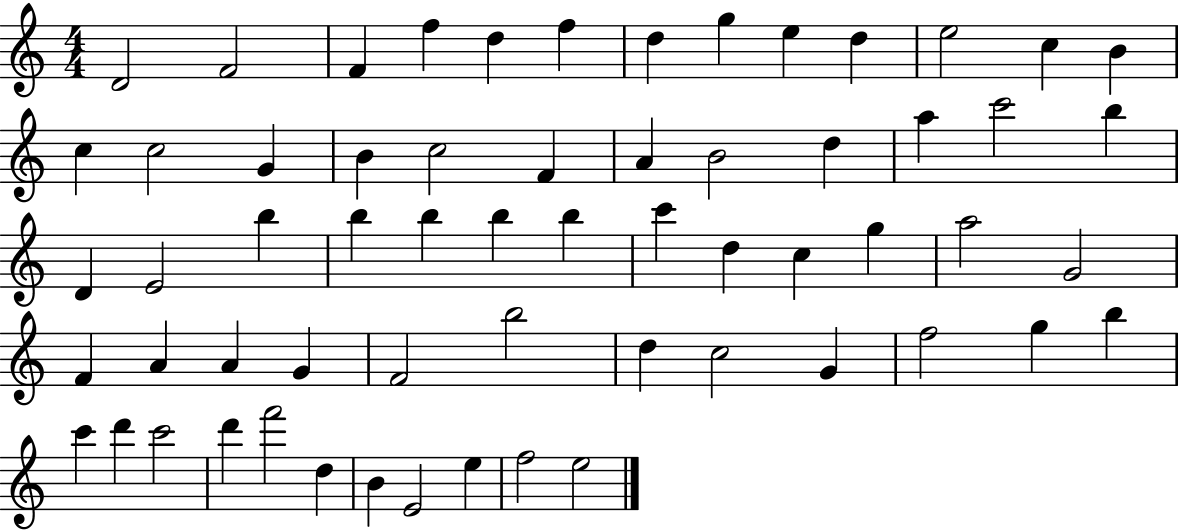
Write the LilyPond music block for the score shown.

{
  \clef treble
  \numericTimeSignature
  \time 4/4
  \key c \major
  d'2 f'2 | f'4 f''4 d''4 f''4 | d''4 g''4 e''4 d''4 | e''2 c''4 b'4 | \break c''4 c''2 g'4 | b'4 c''2 f'4 | a'4 b'2 d''4 | a''4 c'''2 b''4 | \break d'4 e'2 b''4 | b''4 b''4 b''4 b''4 | c'''4 d''4 c''4 g''4 | a''2 g'2 | \break f'4 a'4 a'4 g'4 | f'2 b''2 | d''4 c''2 g'4 | f''2 g''4 b''4 | \break c'''4 d'''4 c'''2 | d'''4 f'''2 d''4 | b'4 e'2 e''4 | f''2 e''2 | \break \bar "|."
}